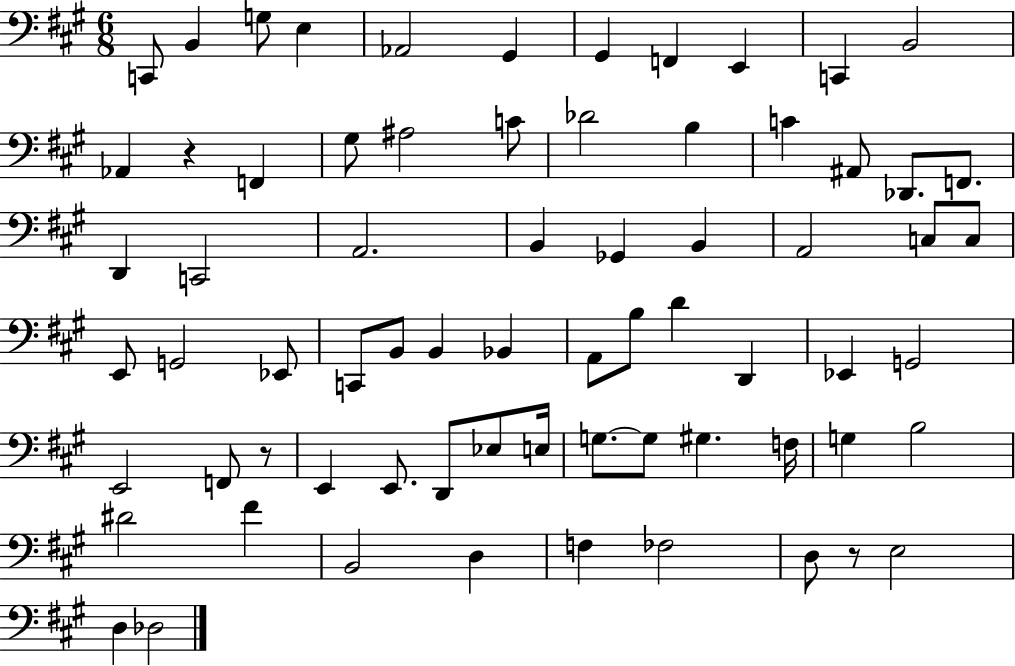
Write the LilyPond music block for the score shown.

{
  \clef bass
  \numericTimeSignature
  \time 6/8
  \key a \major
  c,8 b,4 g8 e4 | aes,2 gis,4 | gis,4 f,4 e,4 | c,4 b,2 | \break aes,4 r4 f,4 | gis8 ais2 c'8 | des'2 b4 | c'4 ais,8 des,8. f,8. | \break d,4 c,2 | a,2. | b,4 ges,4 b,4 | a,2 c8 c8 | \break e,8 g,2 ees,8 | c,8 b,8 b,4 bes,4 | a,8 b8 d'4 d,4 | ees,4 g,2 | \break e,2 f,8 r8 | e,4 e,8. d,8 ees8 e16 | g8.~ g8 gis4. f16 | g4 b2 | \break dis'2 fis'4 | b,2 d4 | f4 fes2 | d8 r8 e2 | \break d4 des2 | \bar "|."
}